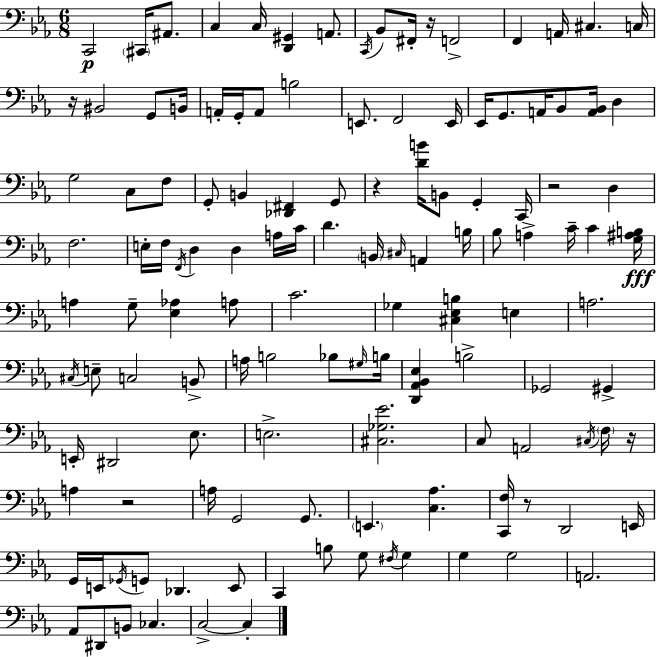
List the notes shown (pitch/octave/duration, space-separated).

C2/h C#2/s A#2/e. C3/q C3/s [D2,G#2]/q A2/e. {C2/s} Bb2/e F#2/s R/s F2/h F2/q A2/s C#3/q. C3/s R/s B#2/h G2/e B2/s A2/s G2/s A2/e B3/h E2/e. F2/h E2/s Eb2/s G2/e. A2/s Bb2/e [A2,Bb2]/s D3/q G3/h C3/e F3/e G2/e B2/q [Db2,F#2]/q G2/e R/q [D4,B4]/s B2/e G2/q C2/s R/h D3/q F3/h. E3/s F3/s {F2/s} D3/q D3/q A3/s C4/s D4/q. B2/s {C#3/s} A2/q B3/s Bb3/e A3/q C4/s C4/q [G3,A#3,B3]/s A3/q G3/e [Eb3,Ab3]/q A3/e C4/h. Gb3/q [C#3,Eb3,B3]/q E3/q A3/h. {C#3/s} E3/e C3/h B2/e A3/s B3/h Bb3/e {G#3/s} B3/s [D2,Ab2,Bb2,Eb3]/q B3/h Gb2/h G#2/q E2/s D#2/h Eb3/e. E3/h. [C#3,Gb3,Eb4]/h. C3/e A2/h {C#3/s} F3/s R/s A3/q R/h A3/s G2/h G2/e. E2/q. [C3,Ab3]/q. [C2,F3]/s R/e D2/h E2/s G2/s E2/s {Gb2/s} G2/e Db2/q. E2/e C2/q B3/e G3/e {F#3/s} G3/q G3/q G3/h A2/h. Ab2/e D#2/e B2/e Cb3/q. C3/h C3/q